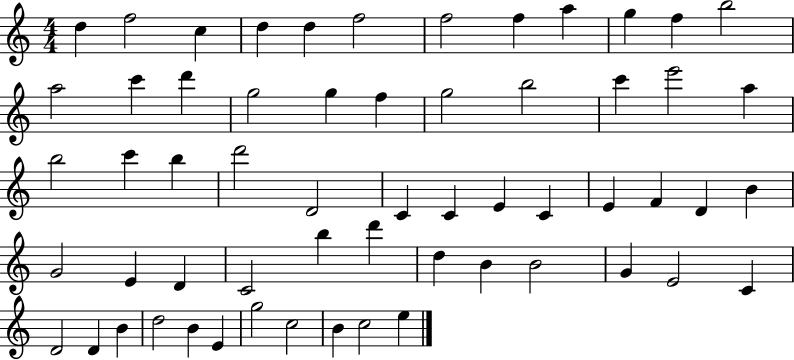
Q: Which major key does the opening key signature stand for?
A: C major